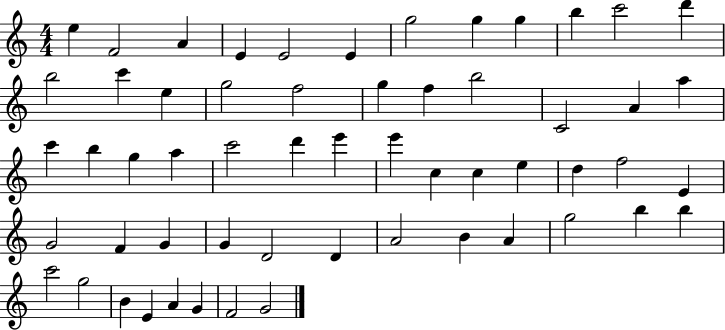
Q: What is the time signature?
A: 4/4